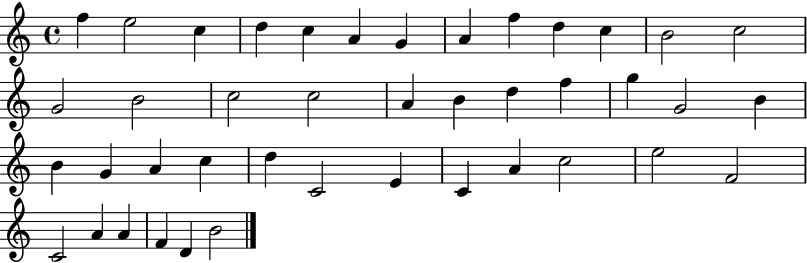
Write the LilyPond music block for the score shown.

{
  \clef treble
  \time 4/4
  \defaultTimeSignature
  \key c \major
  f''4 e''2 c''4 | d''4 c''4 a'4 g'4 | a'4 f''4 d''4 c''4 | b'2 c''2 | \break g'2 b'2 | c''2 c''2 | a'4 b'4 d''4 f''4 | g''4 g'2 b'4 | \break b'4 g'4 a'4 c''4 | d''4 c'2 e'4 | c'4 a'4 c''2 | e''2 f'2 | \break c'2 a'4 a'4 | f'4 d'4 b'2 | \bar "|."
}